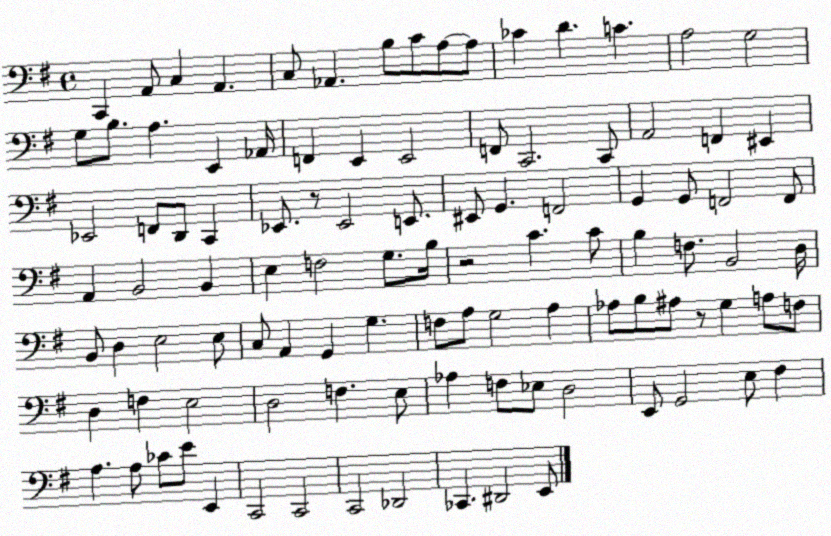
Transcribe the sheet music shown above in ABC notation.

X:1
T:
M:C
L:1/8
K:G clef=bass
C,,2 A,, C,2 A,,3 | C, _A,,3 B, C =A,- =A, | _C2 D3 =C3 | A,4 G,4 |
G, B,3/2 A,3 E,,2 _A,,/2 | =F,,2 E,,2 E,,4 | =F,, C,,6 C,, | A,,4 =F,,2 ^E,,2 |
_E,,4 =F,, D,, C,,2 | _E,,3/2 z _E,,4 =E,,3/2 | ^E,, G,,3 =F,,4 | G,,2 G,, =F,,4 =F,, |
A,,2 B,,4 B,,2 | E,2 =F,4 G,3/2 B,/2 | z4 C3 C | B,2 =F,3/2 B,,4 D,/2 |
B,, D,2 E,4 E, | C, A,,2 G,,2 G,3 | =F, A, G,4 A,2 | _A, B, ^A, z G,2 =A, =F, |
D,2 =F,2 E,4 | D,4 =F,3 E, | _A,2 =F, _E, D,4 | E,, G,,4 E, F,2 |
A,3 A, _C E E,,2 | C,,4 C,,4 | C,,4 _D,,4 | _C,,3 ^D,,4 E,, |]